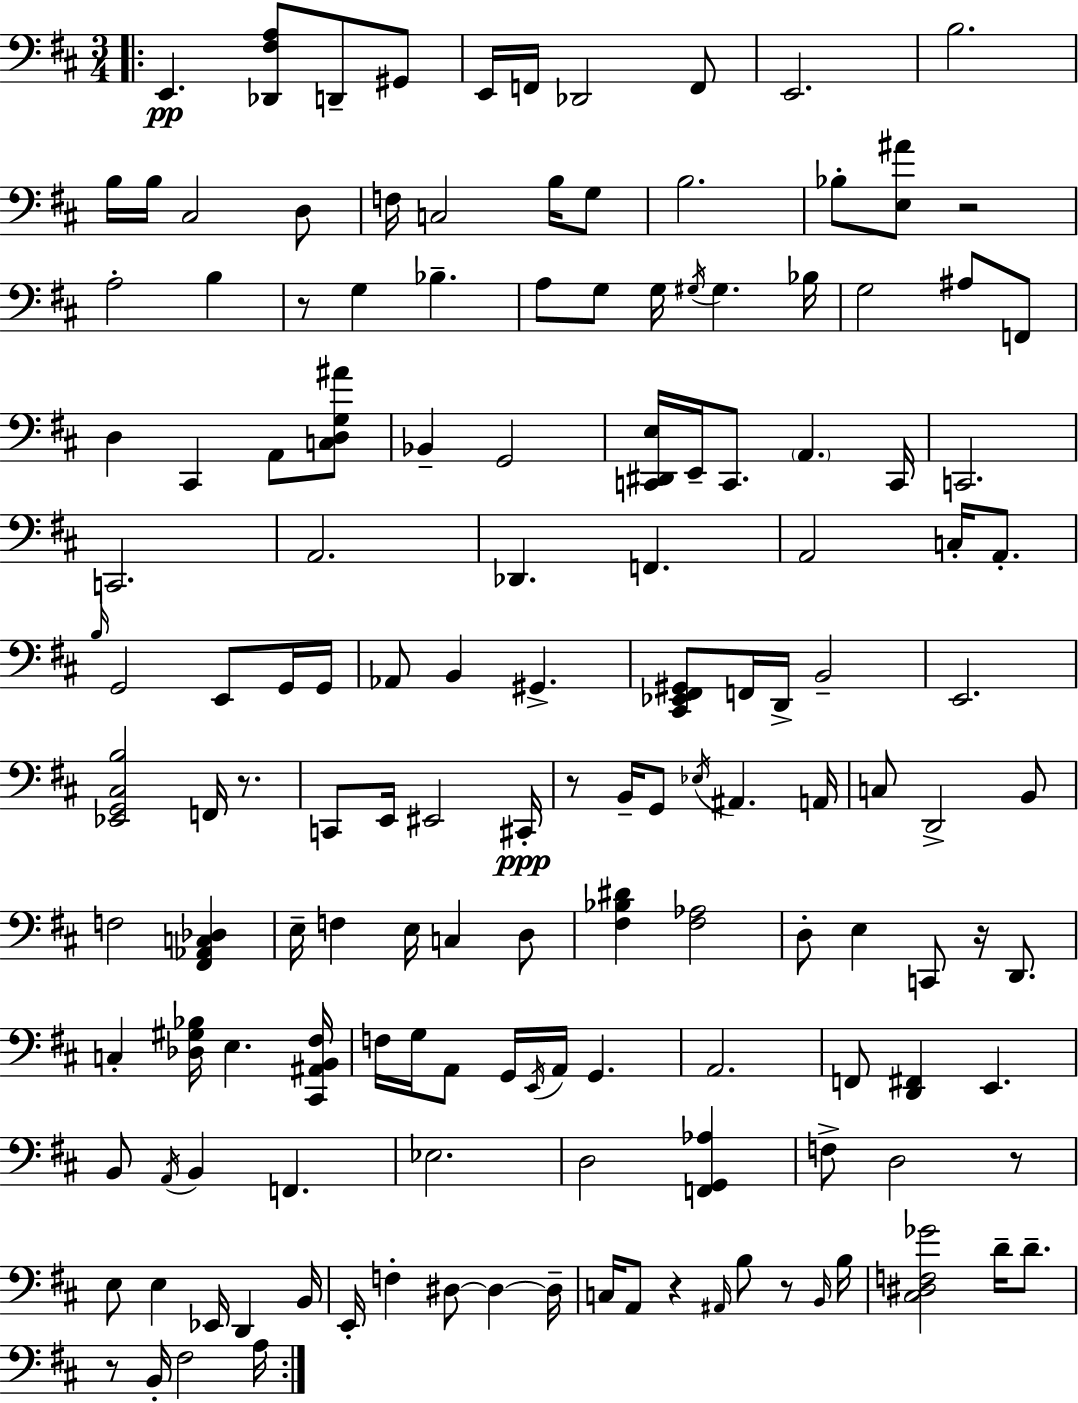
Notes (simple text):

E2/q. [Db2,F#3,A3]/e D2/e G#2/e E2/s F2/s Db2/h F2/e E2/h. B3/h. B3/s B3/s C#3/h D3/e F3/s C3/h B3/s G3/e B3/h. Bb3/e [E3,A#4]/e R/h A3/h B3/q R/e G3/q Bb3/q. A3/e G3/e G3/s {G#3/s} G#3/q. Bb3/s G3/h A#3/e F2/e D3/q C#2/q A2/e [C3,D3,G3,A#4]/e Bb2/q G2/h [C2,D#2,E3]/s E2/s C2/e. A2/q. C2/s C2/h. C2/h. A2/h. Db2/q. F2/q. A2/h C3/s A2/e. {B3/s} G2/h E2/e G2/s G2/s Ab2/e B2/q G#2/q. [C#2,Eb2,F#2,G#2]/e F2/s D2/s B2/h E2/h. [Eb2,G2,C#3,B3]/h F2/s R/e. C2/e E2/s E#2/h C#2/s R/e B2/s G2/e {Eb3/s} A#2/q. A2/s C3/e D2/h B2/e F3/h [F#2,Ab2,C3,Db3]/q E3/s F3/q E3/s C3/q D3/e [F#3,Bb3,D#4]/q [F#3,Ab3]/h D3/e E3/q C2/e R/s D2/e. C3/q [Db3,G#3,Bb3]/s E3/q. [C#2,A#2,B2,F#3]/s F3/s G3/s A2/e G2/s {E2/s} A2/s G2/q. A2/h. F2/e [D2,F#2]/q E2/q. B2/e {A2/s} B2/q F2/q. Eb3/h. D3/h [F2,G2,Ab3]/q F3/e D3/h R/e E3/e E3/q Eb2/s D2/q B2/s E2/s F3/q D#3/e D#3/q D#3/s C3/s A2/e R/q {A#2/s} B3/e R/e {B2/s} B3/s [C#3,D#3,F3,Gb4]/h D4/s D4/e. R/e B2/s F#3/h A3/s